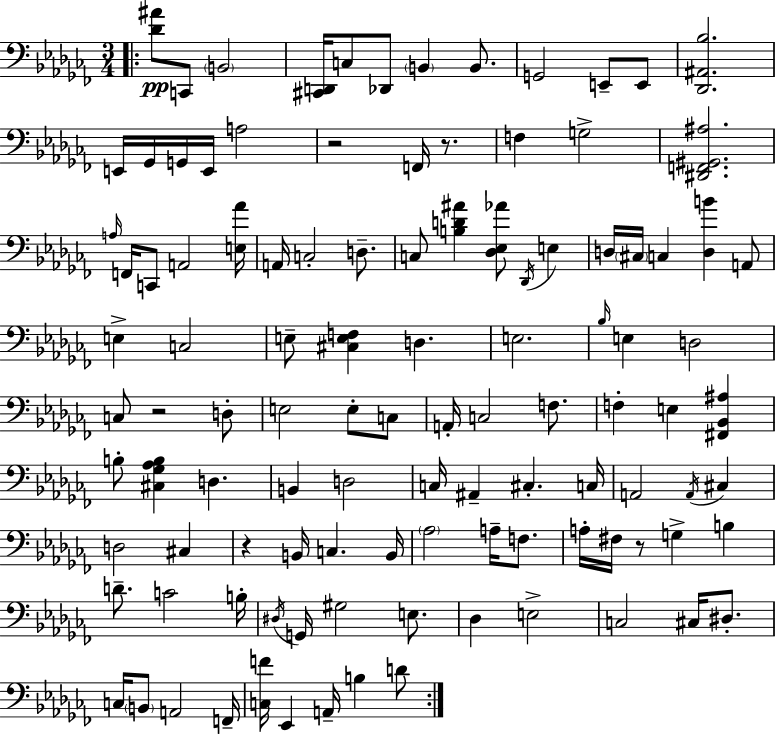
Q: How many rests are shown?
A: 5